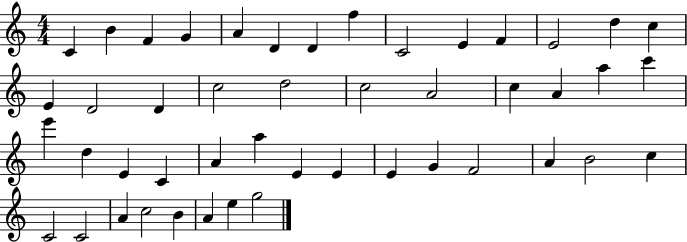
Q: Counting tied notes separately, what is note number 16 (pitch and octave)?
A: D4